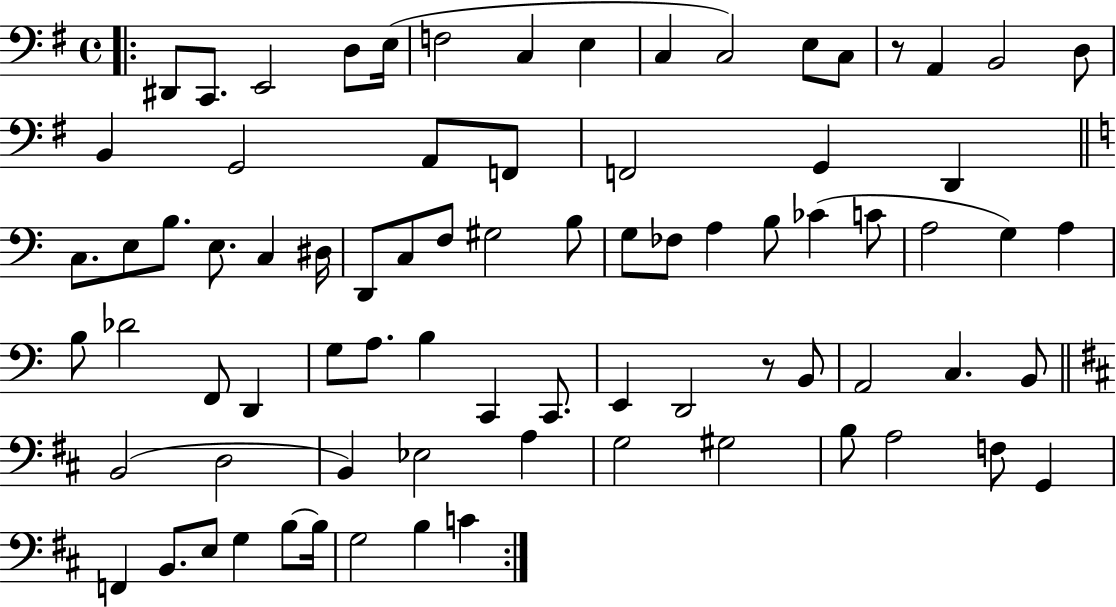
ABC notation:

X:1
T:
M:C
L:1/8
K:G clef=bass
|: ^D,, C,,3/2 E,,4 =D, (E,/2 | =F,4 C,2 E,2 | C,2 C,4) E, C, | z A,,2 B,,4 D, |
B,,2 G,,4 A,, =F,, | =F,,4 G,,2 D,,2 ||
K:C clef=bass
C,3/2 E, B,3/2 E,3/2 C,2 ^D,/2 | D,, C, F, ^G,4 B, | G, _F, A,2 B, (_C2 =C | A,4 G,2) A,2 |
B, _D4 F,, =D,,2 | G, A,3/2 B,2 C,,2 C,,3/2 | E,,2 D,,4 z B,, | A,,4 C,3 B,, ||
K:D clef=bass
(B,,4 D,4 | B,,2) _E,4 A,2 | G,4 ^G,4 | B, A,4 =F, G,,2 |
=F,,2 B,,3/2 E, G,2 B,- B,/2 | G,4 B,2 =C2 :|